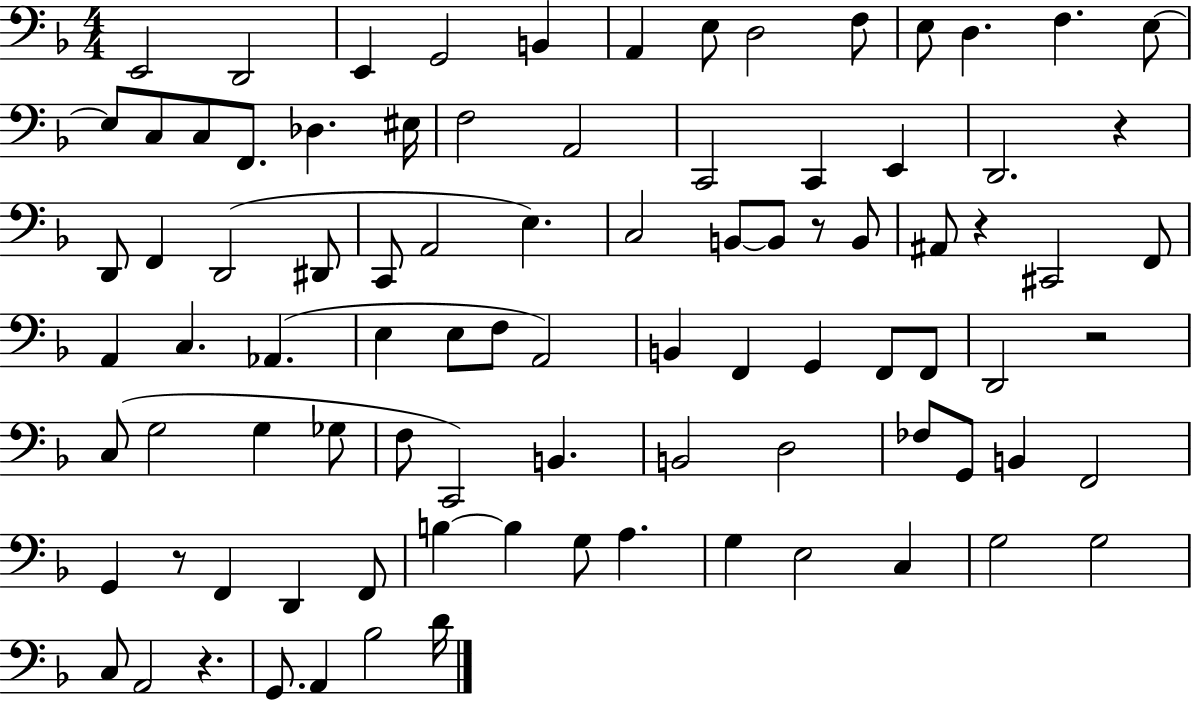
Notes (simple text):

E2/h D2/h E2/q G2/h B2/q A2/q E3/e D3/h F3/e E3/e D3/q. F3/q. E3/e E3/e C3/e C3/e F2/e. Db3/q. E#3/s F3/h A2/h C2/h C2/q E2/q D2/h. R/q D2/e F2/q D2/h D#2/e C2/e A2/h E3/q. C3/h B2/e B2/e R/e B2/e A#2/e R/q C#2/h F2/e A2/q C3/q. Ab2/q. E3/q E3/e F3/e A2/h B2/q F2/q G2/q F2/e F2/e D2/h R/h C3/e G3/h G3/q Gb3/e F3/e C2/h B2/q. B2/h D3/h Fb3/e G2/e B2/q F2/h G2/q R/e F2/q D2/q F2/e B3/q B3/q G3/e A3/q. G3/q E3/h C3/q G3/h G3/h C3/e A2/h R/q. G2/e. A2/q Bb3/h D4/s